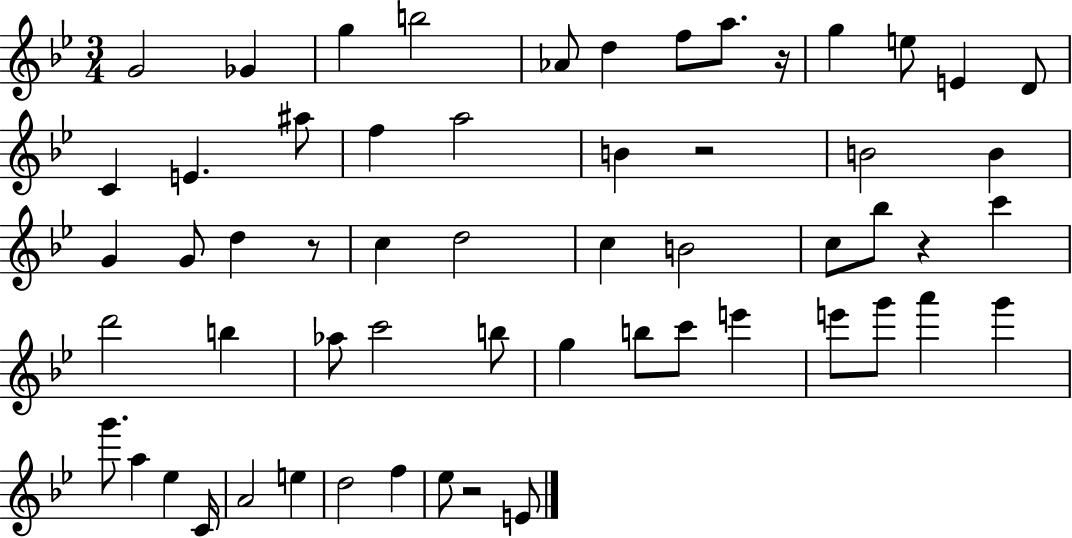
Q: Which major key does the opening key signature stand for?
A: Bb major